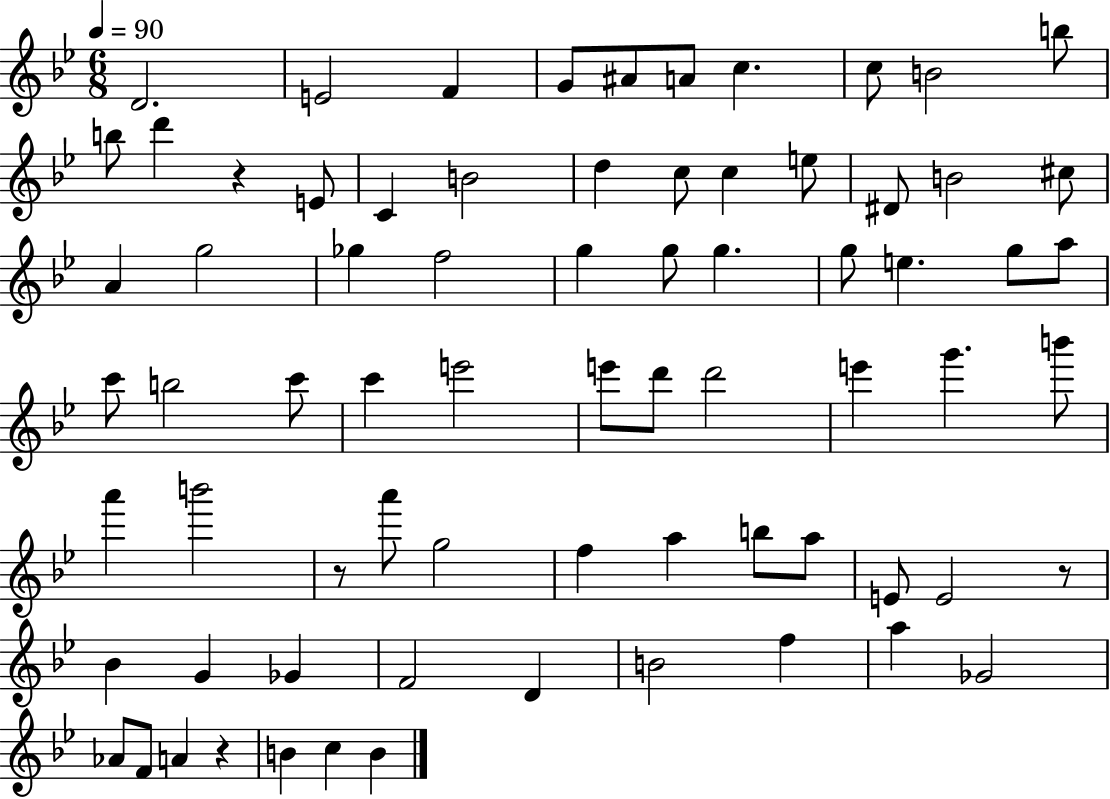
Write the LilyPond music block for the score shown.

{
  \clef treble
  \numericTimeSignature
  \time 6/8
  \key bes \major
  \tempo 4 = 90
  d'2. | e'2 f'4 | g'8 ais'8 a'8 c''4. | c''8 b'2 b''8 | \break b''8 d'''4 r4 e'8 | c'4 b'2 | d''4 c''8 c''4 e''8 | dis'8 b'2 cis''8 | \break a'4 g''2 | ges''4 f''2 | g''4 g''8 g''4. | g''8 e''4. g''8 a''8 | \break c'''8 b''2 c'''8 | c'''4 e'''2 | e'''8 d'''8 d'''2 | e'''4 g'''4. b'''8 | \break a'''4 b'''2 | r8 a'''8 g''2 | f''4 a''4 b''8 a''8 | e'8 e'2 r8 | \break bes'4 g'4 ges'4 | f'2 d'4 | b'2 f''4 | a''4 ges'2 | \break aes'8 f'8 a'4 r4 | b'4 c''4 b'4 | \bar "|."
}